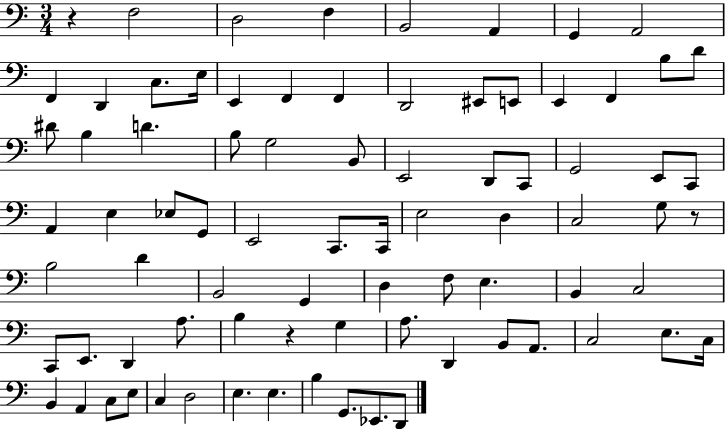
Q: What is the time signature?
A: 3/4